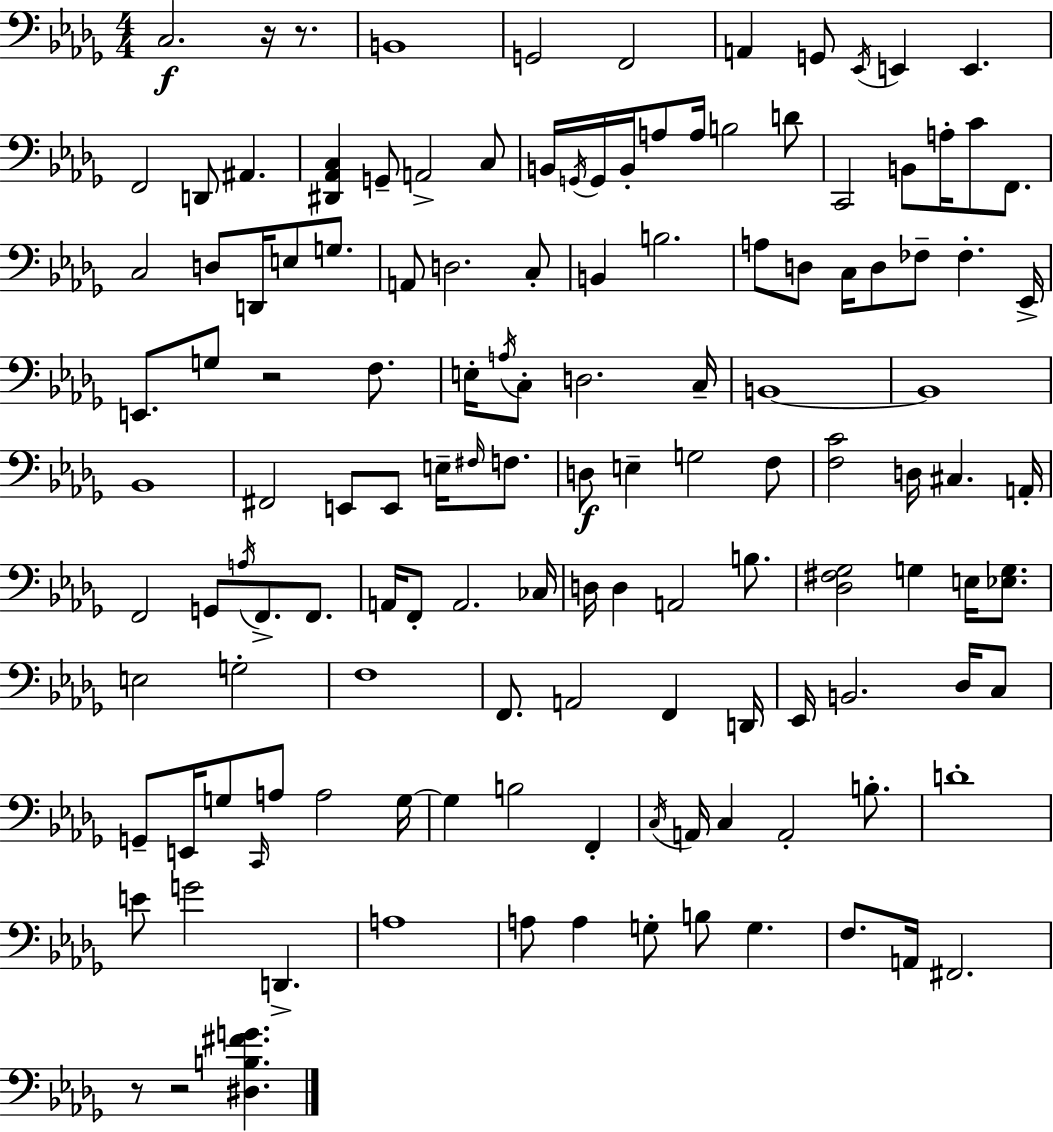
C3/h. R/s R/e. B2/w G2/h F2/h A2/q G2/e {Eb2/s} E2/q E2/q. F2/h D2/e A#2/q. [D#2,Ab2,C3]/q G2/e A2/h C3/e B2/s {G2/s} G2/s B2/s A3/e A3/s B3/h D4/e C2/h B2/e A3/s C4/e F2/e. C3/h D3/e D2/s E3/e G3/e. A2/e D3/h. C3/e B2/q B3/h. A3/e D3/e C3/s D3/e Fb3/e Fb3/q. Eb2/s E2/e. G3/e R/h F3/e. E3/s {A3/s} C3/e D3/h. C3/s B2/w B2/w Bb2/w F#2/h E2/e E2/e E3/s {F#3/s} F3/e. D3/e E3/q G3/h F3/e [F3,C4]/h D3/s C#3/q. A2/s F2/h G2/e {A3/s} F2/e. F2/e. A2/s F2/e A2/h. Cb3/s D3/s D3/q A2/h B3/e. [Db3,F#3,Gb3]/h G3/q E3/s [Eb3,G3]/e. E3/h G3/h F3/w F2/e. A2/h F2/q D2/s Eb2/s B2/h. Db3/s C3/e G2/e E2/s G3/e {C2/s} A3/e A3/h G3/s G3/q B3/h F2/q {C3/s} A2/s C3/q A2/h B3/e. D4/w E4/e G4/h D2/q. A3/w A3/e A3/q G3/e B3/e G3/q. F3/e. A2/s F#2/h. R/e R/h [D#3,B3,F#4,G4]/q.